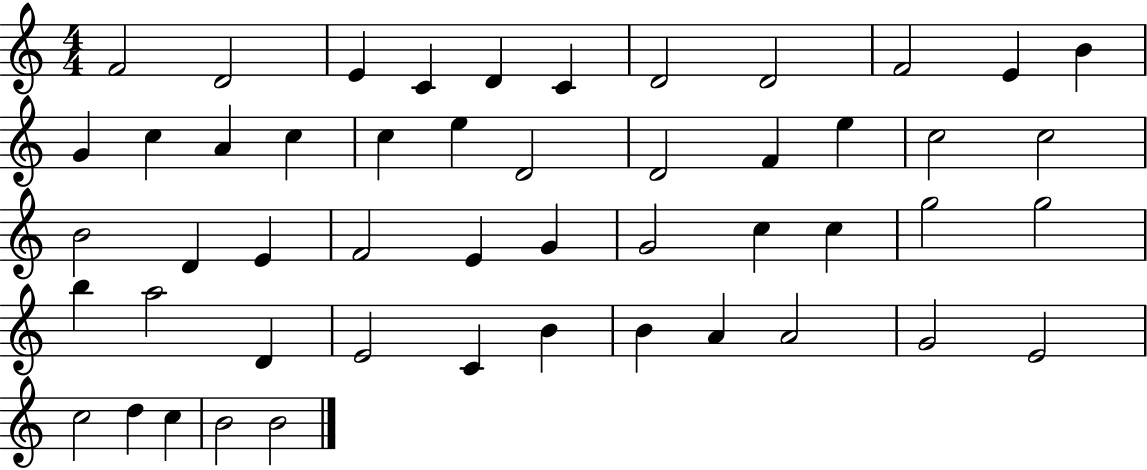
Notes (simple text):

F4/h D4/h E4/q C4/q D4/q C4/q D4/h D4/h F4/h E4/q B4/q G4/q C5/q A4/q C5/q C5/q E5/q D4/h D4/h F4/q E5/q C5/h C5/h B4/h D4/q E4/q F4/h E4/q G4/q G4/h C5/q C5/q G5/h G5/h B5/q A5/h D4/q E4/h C4/q B4/q B4/q A4/q A4/h G4/h E4/h C5/h D5/q C5/q B4/h B4/h